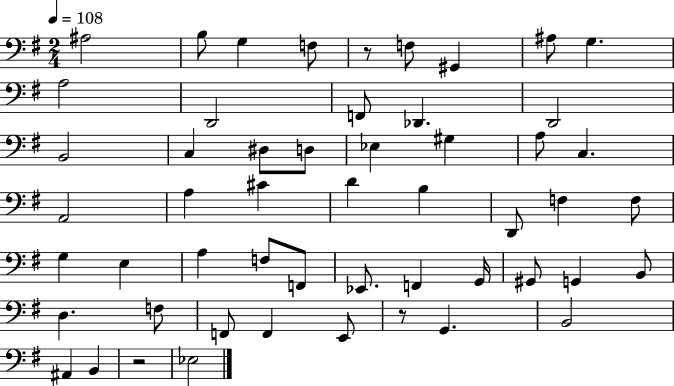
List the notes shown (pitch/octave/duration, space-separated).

A#3/h B3/e G3/q F3/e R/e F3/e G#2/q A#3/e G3/q. A3/h D2/h F2/e Db2/q. D2/h B2/h C3/q D#3/e D3/e Eb3/q G#3/q A3/e C3/q. A2/h A3/q C#4/q D4/q B3/q D2/e F3/q F3/e G3/q E3/q A3/q F3/e F2/e Eb2/e. F2/q G2/s G#2/e G2/q B2/e D3/q. F3/e F2/e F2/q E2/e R/e G2/q. B2/h A#2/q B2/q R/h Eb3/h